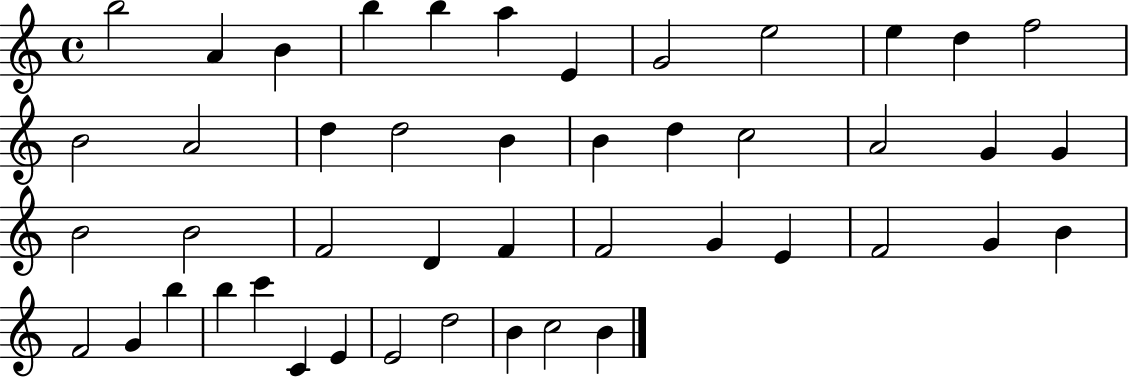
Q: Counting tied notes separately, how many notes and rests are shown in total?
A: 46